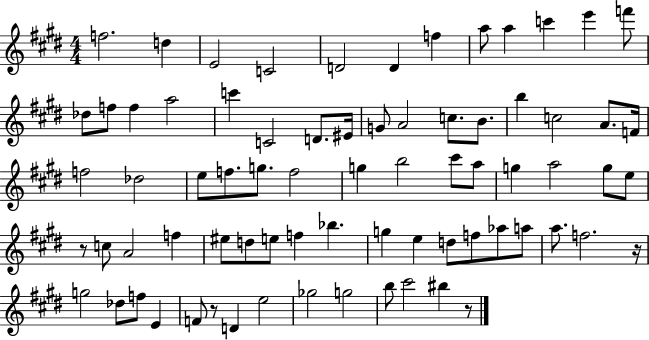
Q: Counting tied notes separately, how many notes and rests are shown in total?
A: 74